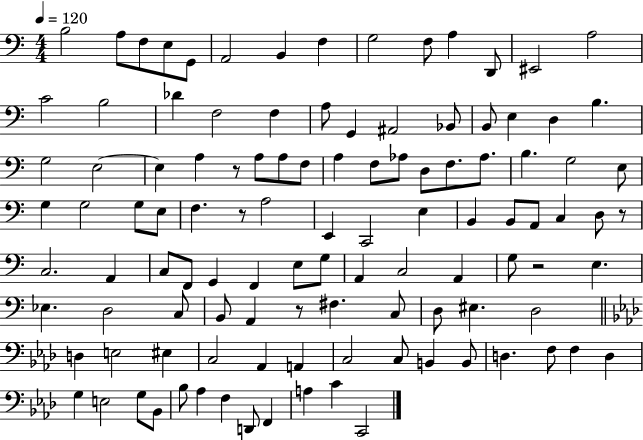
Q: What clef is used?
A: bass